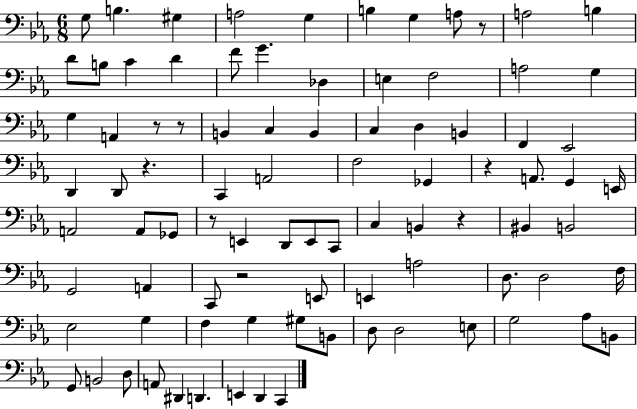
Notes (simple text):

G3/e B3/q. G#3/q A3/h G3/q B3/q G3/q A3/e R/e A3/h B3/q D4/e B3/e C4/q D4/q F4/e G4/q. Db3/q E3/q F3/h A3/h G3/q G3/q A2/q R/e R/e B2/q C3/q B2/q C3/q D3/q B2/q F2/q Eb2/h D2/q D2/e R/q. C2/q A2/h F3/h Gb2/q R/q A2/e. G2/q E2/s A2/h A2/e Gb2/e R/e E2/q D2/e E2/e C2/e C3/q B2/q R/q B#2/q B2/h G2/h A2/q C2/e R/h E2/e E2/q A3/h D3/e. D3/h F3/s Eb3/h G3/q F3/q G3/q G#3/e B2/e D3/e D3/h E3/e G3/h Ab3/e B2/e G2/e B2/h D3/e A2/e D#2/q D2/q. E2/q D2/q C2/q